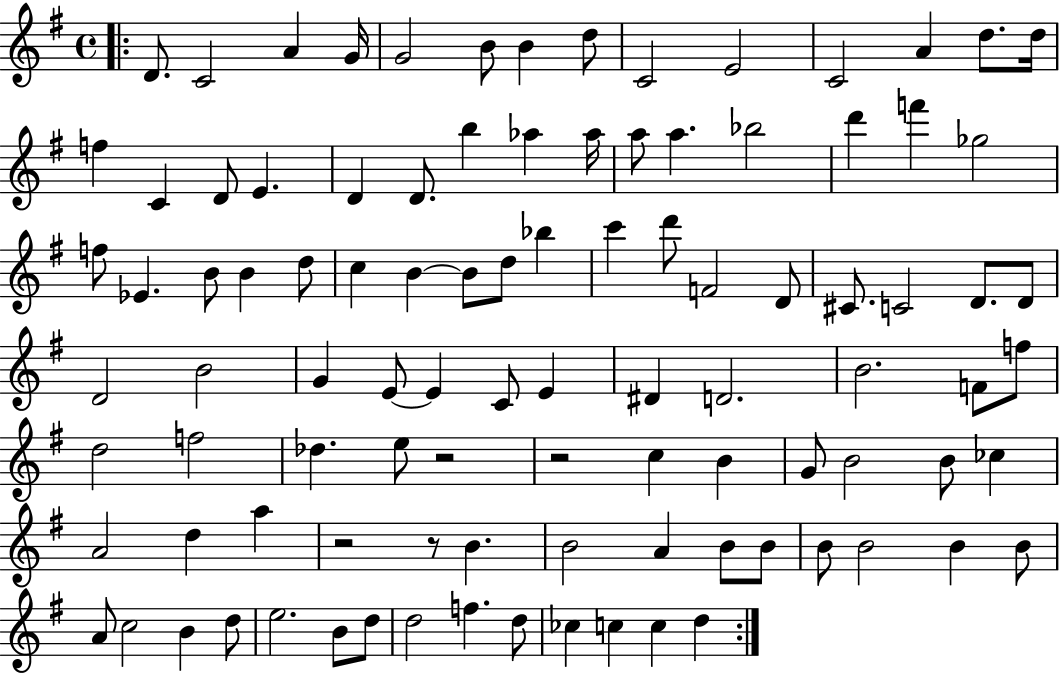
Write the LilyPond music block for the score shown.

{
  \clef treble
  \time 4/4
  \defaultTimeSignature
  \key g \major
  \repeat volta 2 { \bar ".|:" d'8. c'2 a'4 g'16 | g'2 b'8 b'4 d''8 | c'2 e'2 | c'2 a'4 d''8. d''16 | \break f''4 c'4 d'8 e'4. | d'4 d'8. b''4 aes''4 aes''16 | a''8 a''4. bes''2 | d'''4 f'''4 ges''2 | \break f''8 ees'4. b'8 b'4 d''8 | c''4 b'4~ b'8 d''8 bes''4 | c'''4 d'''8 f'2 d'8 | cis'8. c'2 d'8. d'8 | \break d'2 b'2 | g'4 e'8~ e'4 c'8 e'4 | dis'4 d'2. | b'2. f'8 f''8 | \break d''2 f''2 | des''4. e''8 r2 | r2 c''4 b'4 | g'8 b'2 b'8 ces''4 | \break a'2 d''4 a''4 | r2 r8 b'4. | b'2 a'4 b'8 b'8 | b'8 b'2 b'4 b'8 | \break a'8 c''2 b'4 d''8 | e''2. b'8 d''8 | d''2 f''4. d''8 | ces''4 c''4 c''4 d''4 | \break }
}